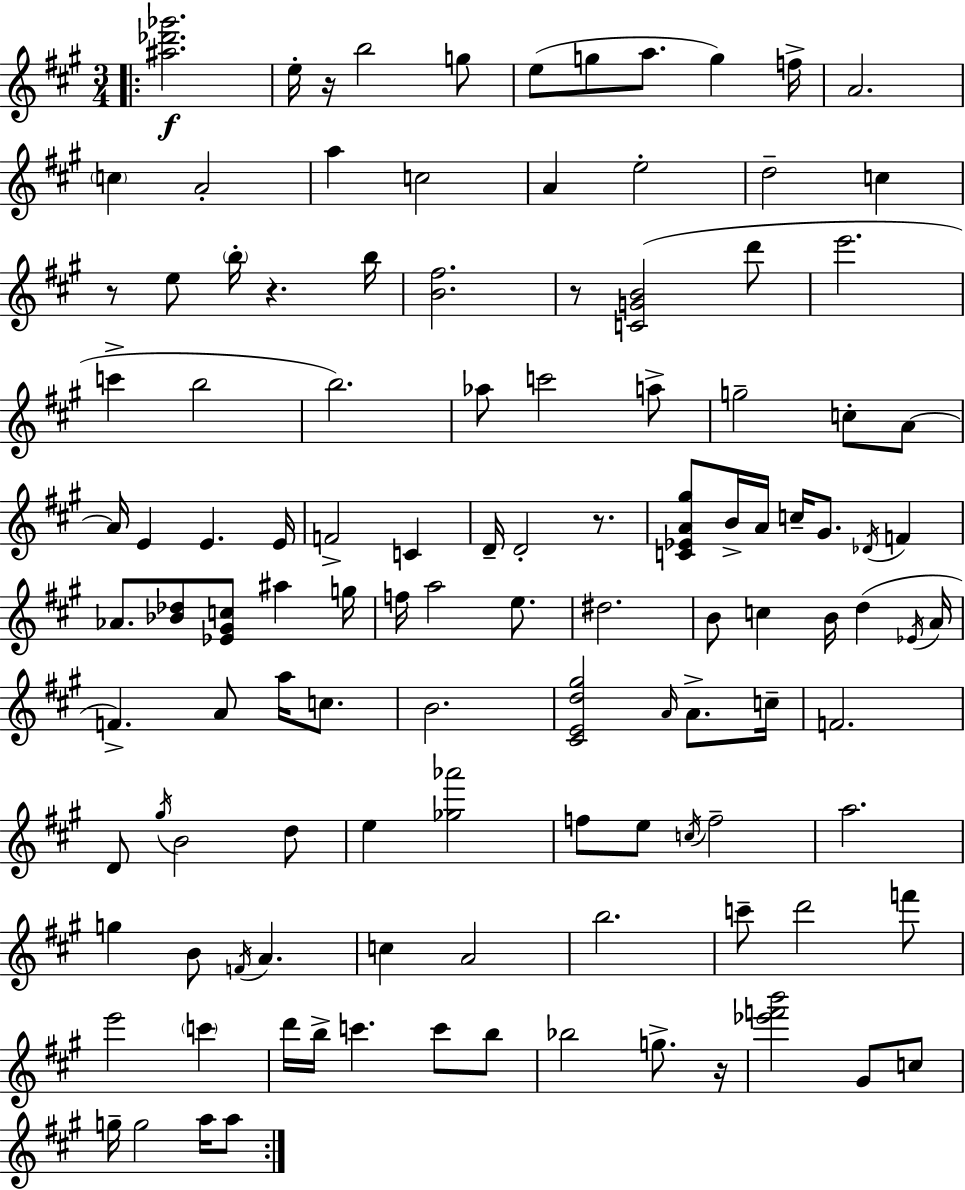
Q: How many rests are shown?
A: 6